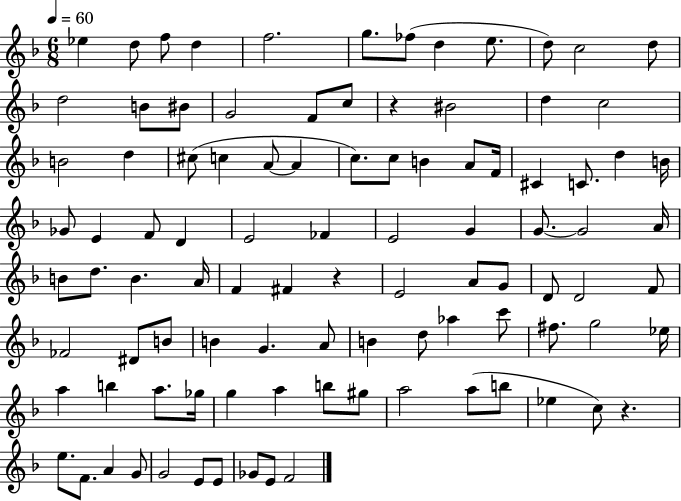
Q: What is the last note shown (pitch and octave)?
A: F4